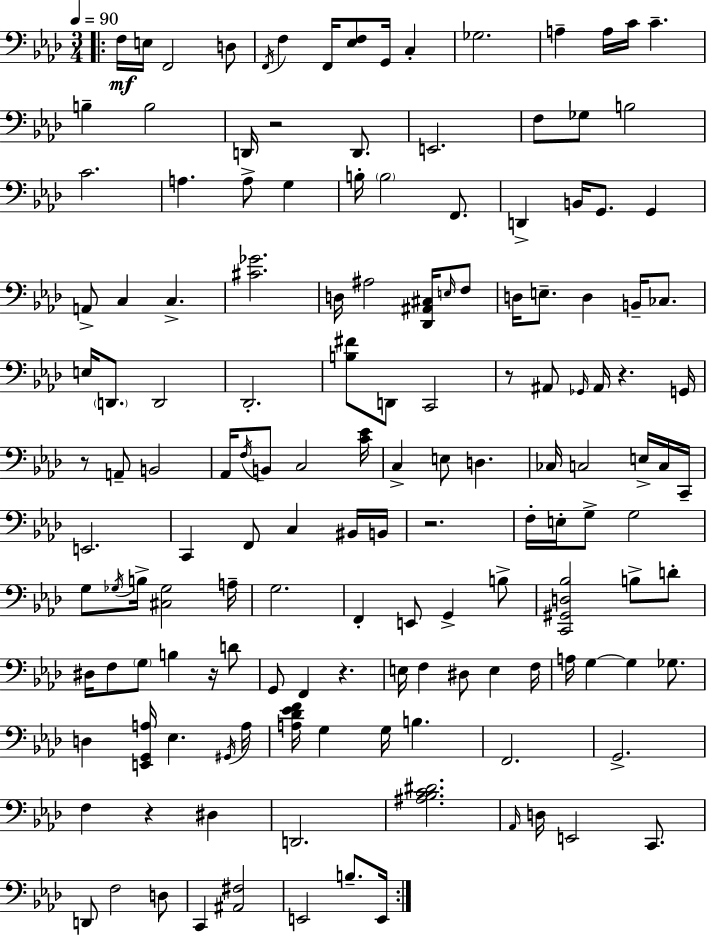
F3/s E3/s F2/h D3/e {F2/s} F3/q F2/s [Eb3,F3]/e G2/s C3/q Gb3/h. A3/q A3/s C4/s C4/q. B3/q B3/h D2/s R/h D2/e. E2/h. F3/e Gb3/e B3/h C4/h. A3/q. A3/e G3/q B3/s B3/h F2/e. D2/q B2/s G2/e. G2/q A2/e C3/q C3/q. [C#4,Gb4]/h. D3/s A#3/h [Db2,A#2,C#3]/s {E3/s} F3/e D3/s E3/e. D3/q B2/s Cb3/e. E3/s D2/e. D2/h Db2/h. [B3,F#4]/e D2/e C2/h R/e A#2/e {Gb2/s} A#2/s R/q. G2/s R/e A2/e B2/h Ab2/s {F3/s} B2/e C3/h [C4,Eb4]/s C3/q E3/e D3/q. Cb3/s C3/h E3/s C3/s C2/s E2/h. C2/q F2/e C3/q B#2/s B2/s R/h. F3/s E3/s G3/e G3/h G3/e {Gb3/s} B3/s [C#3,Gb3]/h A3/s G3/h. F2/q E2/e G2/q B3/e [C2,G#2,D3,Bb3]/h B3/e D4/e D#3/s F3/e G3/e B3/q R/s D4/e G2/e F2/q R/q. E3/s F3/q D#3/e E3/q F3/s A3/s G3/q G3/q Gb3/e. D3/q [E2,G2,A3]/s Eb3/q. {G#2/s} A3/s [A3,Db4,Eb4,F4]/s G3/q G3/s B3/q. F2/h. G2/h. F3/q R/q D#3/q D2/h. [A#3,Bb3,C4,D#4]/h. {Ab2/s} D3/s E2/h C2/e. D2/e F3/h D3/e C2/q [A#2,F#3]/h E2/h B3/e. E2/s